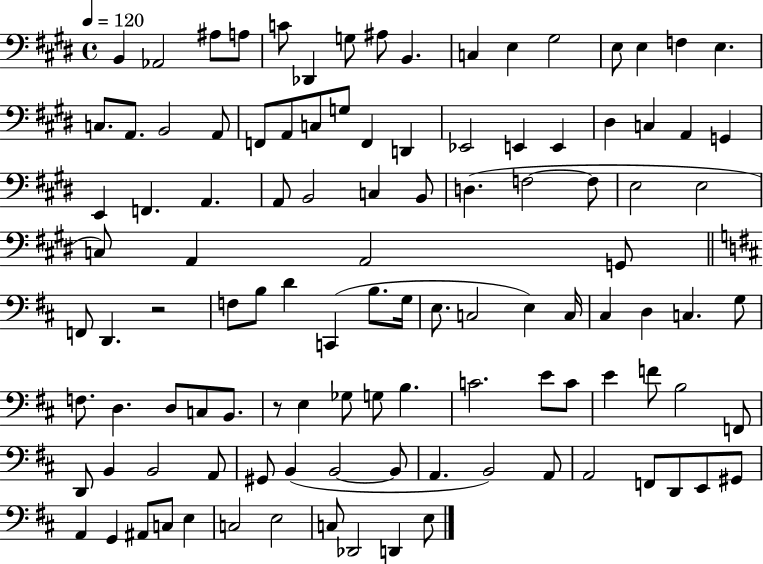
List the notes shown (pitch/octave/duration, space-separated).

B2/q Ab2/h A#3/e A3/e C4/e Db2/q G3/e A#3/e B2/q. C3/q E3/q G#3/h E3/e E3/q F3/q E3/q. C3/e. A2/e. B2/h A2/e F2/e A2/e C3/e G3/e F2/q D2/q Eb2/h E2/q E2/q D#3/q C3/q A2/q G2/q E2/q F2/q. A2/q. A2/e B2/h C3/q B2/e D3/q. F3/h F3/e E3/h E3/h C3/e A2/q A2/h G2/e F2/e D2/q. R/h F3/e B3/e D4/q C2/q B3/e. G3/s E3/e. C3/h E3/q C3/s C#3/q D3/q C3/q. G3/e F3/e. D3/q. D3/e C3/e B2/e. R/e E3/q Gb3/e G3/e B3/q. C4/h. E4/e C4/e E4/q F4/e B3/h F2/e D2/e B2/q B2/h A2/e G#2/e B2/q B2/h B2/e A2/q. B2/h A2/e A2/h F2/e D2/e E2/e G#2/e A2/q G2/q A#2/e C3/e E3/q C3/h E3/h C3/e Db2/h D2/q E3/e